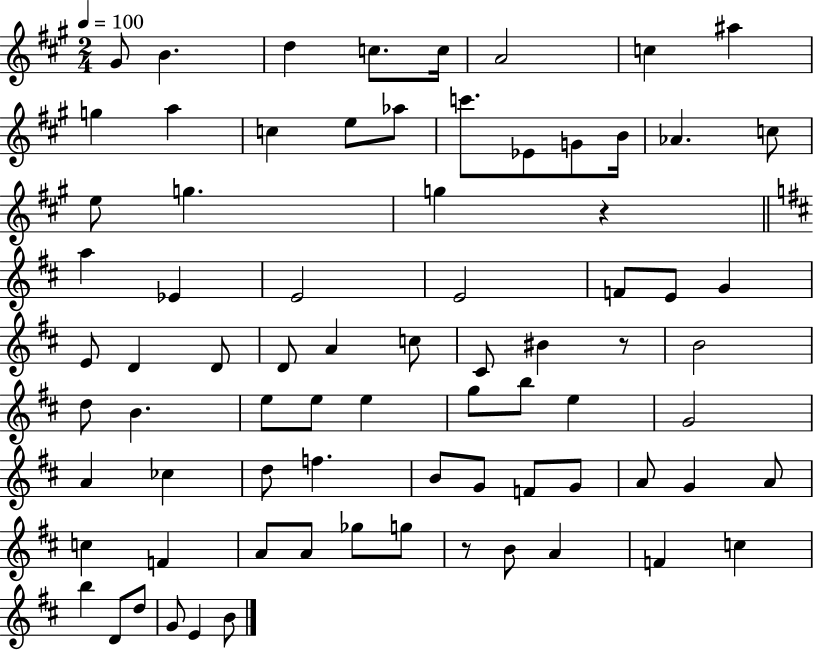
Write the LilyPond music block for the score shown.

{
  \clef treble
  \numericTimeSignature
  \time 2/4
  \key a \major
  \tempo 4 = 100
  gis'8 b'4. | d''4 c''8. c''16 | a'2 | c''4 ais''4 | \break g''4 a''4 | c''4 e''8 aes''8 | c'''8. ees'8 g'8 b'16 | aes'4. c''8 | \break e''8 g''4. | g''4 r4 | \bar "||" \break \key d \major a''4 ees'4 | e'2 | e'2 | f'8 e'8 g'4 | \break e'8 d'4 d'8 | d'8 a'4 c''8 | cis'8 bis'4 r8 | b'2 | \break d''8 b'4. | e''8 e''8 e''4 | g''8 b''8 e''4 | g'2 | \break a'4 ces''4 | d''8 f''4. | b'8 g'8 f'8 g'8 | a'8 g'4 a'8 | \break c''4 f'4 | a'8 a'8 ges''8 g''8 | r8 b'8 a'4 | f'4 c''4 | \break b''4 d'8 d''8 | g'8 e'4 b'8 | \bar "|."
}